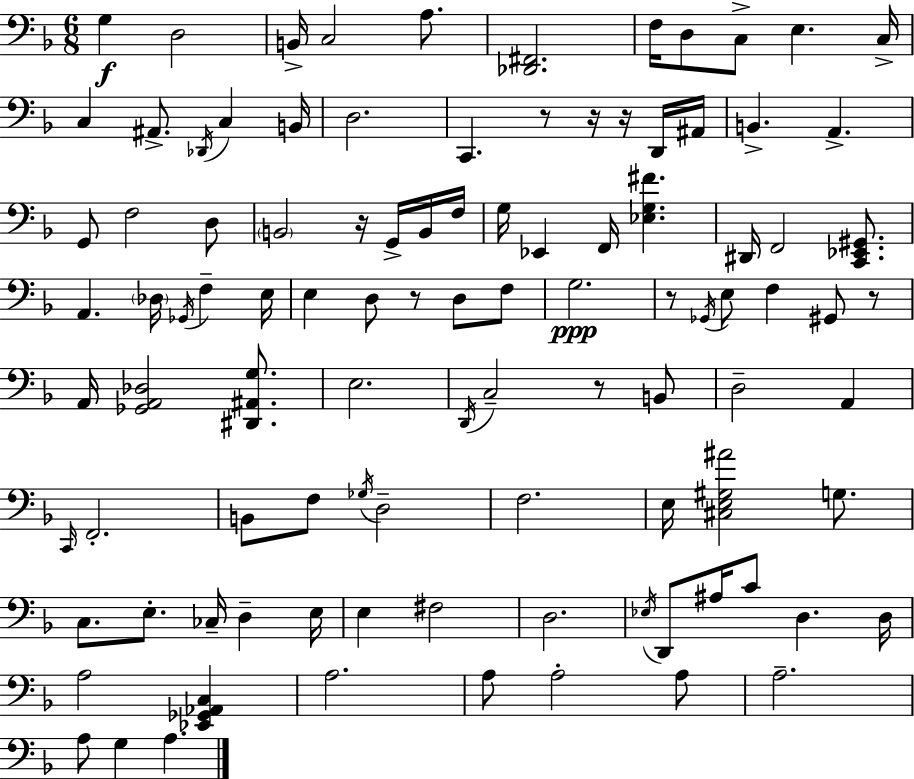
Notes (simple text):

G3/q D3/h B2/s C3/h A3/e. [Db2,F#2]/h. F3/s D3/e C3/e E3/q. C3/s C3/q A#2/e. {Db2/s} C3/q B2/s D3/h. C2/q. R/e R/s R/s D2/s A#2/s B2/q. A2/q. G2/e F3/h D3/e B2/h R/s G2/s B2/s F3/s G3/s Eb2/q F2/s [Eb3,G3,F#4]/q. D#2/s F2/h [C2,Eb2,G#2]/e. A2/q. Db3/s {Gb2/s} F3/q E3/s E3/q D3/e R/e D3/e F3/e G3/h. R/e {Gb2/s} E3/e F3/q G#2/e R/e A2/s [Gb2,A2,Db3]/h [D#2,A#2,G3]/e. E3/h. {D2/s} C3/h R/e B2/e D3/h A2/q {C2/s} F2/h. B2/e F3/e {Gb3/s} D3/h F3/h. E3/s [C#3,E3,G#3,A#4]/h G3/e. C3/e. E3/e. Cb3/s D3/q E3/s E3/q F#3/h D3/h. {Eb3/s} D2/e A#3/s C4/e D3/q. D3/s A3/h [Eb2,Gb2,Ab2,C3]/q A3/h. A3/e A3/h A3/e A3/h. A3/e G3/q A3/q.